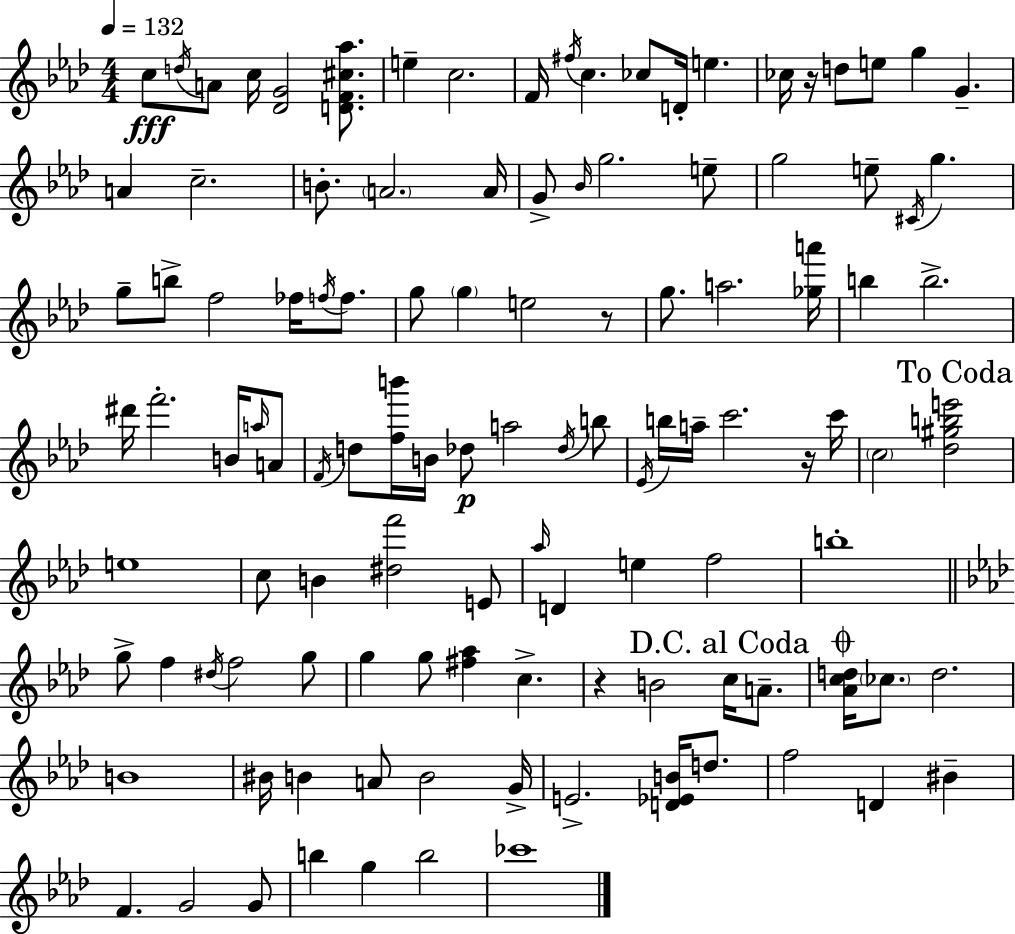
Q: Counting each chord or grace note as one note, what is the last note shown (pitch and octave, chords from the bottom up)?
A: Cb6